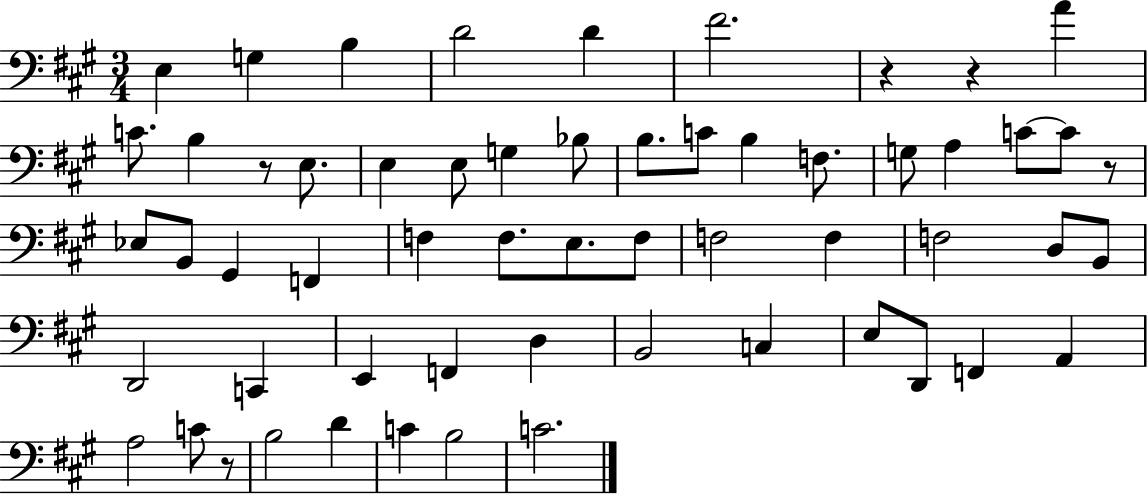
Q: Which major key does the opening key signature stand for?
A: A major